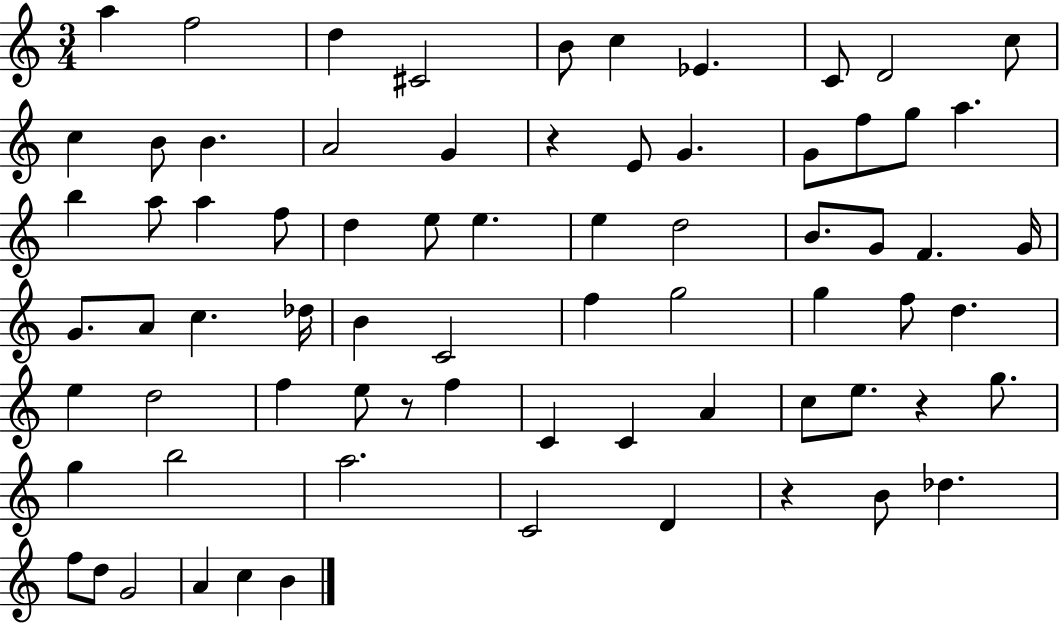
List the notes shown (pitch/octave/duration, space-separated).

A5/q F5/h D5/q C#4/h B4/e C5/q Eb4/q. C4/e D4/h C5/e C5/q B4/e B4/q. A4/h G4/q R/q E4/e G4/q. G4/e F5/e G5/e A5/q. B5/q A5/e A5/q F5/e D5/q E5/e E5/q. E5/q D5/h B4/e. G4/e F4/q. G4/s G4/e. A4/e C5/q. Db5/s B4/q C4/h F5/q G5/h G5/q F5/e D5/q. E5/q D5/h F5/q E5/e R/e F5/q C4/q C4/q A4/q C5/e E5/e. R/q G5/e. G5/q B5/h A5/h. C4/h D4/q R/q B4/e Db5/q. F5/e D5/e G4/h A4/q C5/q B4/q